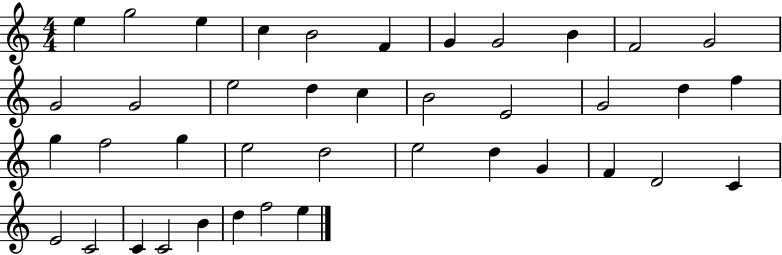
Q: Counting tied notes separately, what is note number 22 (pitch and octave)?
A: G5